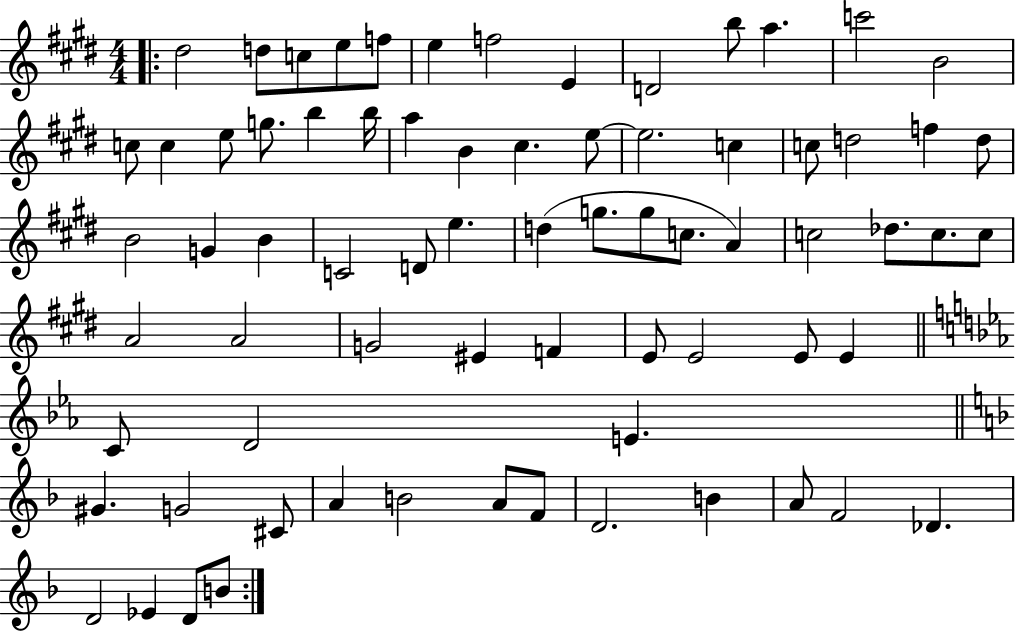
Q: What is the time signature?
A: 4/4